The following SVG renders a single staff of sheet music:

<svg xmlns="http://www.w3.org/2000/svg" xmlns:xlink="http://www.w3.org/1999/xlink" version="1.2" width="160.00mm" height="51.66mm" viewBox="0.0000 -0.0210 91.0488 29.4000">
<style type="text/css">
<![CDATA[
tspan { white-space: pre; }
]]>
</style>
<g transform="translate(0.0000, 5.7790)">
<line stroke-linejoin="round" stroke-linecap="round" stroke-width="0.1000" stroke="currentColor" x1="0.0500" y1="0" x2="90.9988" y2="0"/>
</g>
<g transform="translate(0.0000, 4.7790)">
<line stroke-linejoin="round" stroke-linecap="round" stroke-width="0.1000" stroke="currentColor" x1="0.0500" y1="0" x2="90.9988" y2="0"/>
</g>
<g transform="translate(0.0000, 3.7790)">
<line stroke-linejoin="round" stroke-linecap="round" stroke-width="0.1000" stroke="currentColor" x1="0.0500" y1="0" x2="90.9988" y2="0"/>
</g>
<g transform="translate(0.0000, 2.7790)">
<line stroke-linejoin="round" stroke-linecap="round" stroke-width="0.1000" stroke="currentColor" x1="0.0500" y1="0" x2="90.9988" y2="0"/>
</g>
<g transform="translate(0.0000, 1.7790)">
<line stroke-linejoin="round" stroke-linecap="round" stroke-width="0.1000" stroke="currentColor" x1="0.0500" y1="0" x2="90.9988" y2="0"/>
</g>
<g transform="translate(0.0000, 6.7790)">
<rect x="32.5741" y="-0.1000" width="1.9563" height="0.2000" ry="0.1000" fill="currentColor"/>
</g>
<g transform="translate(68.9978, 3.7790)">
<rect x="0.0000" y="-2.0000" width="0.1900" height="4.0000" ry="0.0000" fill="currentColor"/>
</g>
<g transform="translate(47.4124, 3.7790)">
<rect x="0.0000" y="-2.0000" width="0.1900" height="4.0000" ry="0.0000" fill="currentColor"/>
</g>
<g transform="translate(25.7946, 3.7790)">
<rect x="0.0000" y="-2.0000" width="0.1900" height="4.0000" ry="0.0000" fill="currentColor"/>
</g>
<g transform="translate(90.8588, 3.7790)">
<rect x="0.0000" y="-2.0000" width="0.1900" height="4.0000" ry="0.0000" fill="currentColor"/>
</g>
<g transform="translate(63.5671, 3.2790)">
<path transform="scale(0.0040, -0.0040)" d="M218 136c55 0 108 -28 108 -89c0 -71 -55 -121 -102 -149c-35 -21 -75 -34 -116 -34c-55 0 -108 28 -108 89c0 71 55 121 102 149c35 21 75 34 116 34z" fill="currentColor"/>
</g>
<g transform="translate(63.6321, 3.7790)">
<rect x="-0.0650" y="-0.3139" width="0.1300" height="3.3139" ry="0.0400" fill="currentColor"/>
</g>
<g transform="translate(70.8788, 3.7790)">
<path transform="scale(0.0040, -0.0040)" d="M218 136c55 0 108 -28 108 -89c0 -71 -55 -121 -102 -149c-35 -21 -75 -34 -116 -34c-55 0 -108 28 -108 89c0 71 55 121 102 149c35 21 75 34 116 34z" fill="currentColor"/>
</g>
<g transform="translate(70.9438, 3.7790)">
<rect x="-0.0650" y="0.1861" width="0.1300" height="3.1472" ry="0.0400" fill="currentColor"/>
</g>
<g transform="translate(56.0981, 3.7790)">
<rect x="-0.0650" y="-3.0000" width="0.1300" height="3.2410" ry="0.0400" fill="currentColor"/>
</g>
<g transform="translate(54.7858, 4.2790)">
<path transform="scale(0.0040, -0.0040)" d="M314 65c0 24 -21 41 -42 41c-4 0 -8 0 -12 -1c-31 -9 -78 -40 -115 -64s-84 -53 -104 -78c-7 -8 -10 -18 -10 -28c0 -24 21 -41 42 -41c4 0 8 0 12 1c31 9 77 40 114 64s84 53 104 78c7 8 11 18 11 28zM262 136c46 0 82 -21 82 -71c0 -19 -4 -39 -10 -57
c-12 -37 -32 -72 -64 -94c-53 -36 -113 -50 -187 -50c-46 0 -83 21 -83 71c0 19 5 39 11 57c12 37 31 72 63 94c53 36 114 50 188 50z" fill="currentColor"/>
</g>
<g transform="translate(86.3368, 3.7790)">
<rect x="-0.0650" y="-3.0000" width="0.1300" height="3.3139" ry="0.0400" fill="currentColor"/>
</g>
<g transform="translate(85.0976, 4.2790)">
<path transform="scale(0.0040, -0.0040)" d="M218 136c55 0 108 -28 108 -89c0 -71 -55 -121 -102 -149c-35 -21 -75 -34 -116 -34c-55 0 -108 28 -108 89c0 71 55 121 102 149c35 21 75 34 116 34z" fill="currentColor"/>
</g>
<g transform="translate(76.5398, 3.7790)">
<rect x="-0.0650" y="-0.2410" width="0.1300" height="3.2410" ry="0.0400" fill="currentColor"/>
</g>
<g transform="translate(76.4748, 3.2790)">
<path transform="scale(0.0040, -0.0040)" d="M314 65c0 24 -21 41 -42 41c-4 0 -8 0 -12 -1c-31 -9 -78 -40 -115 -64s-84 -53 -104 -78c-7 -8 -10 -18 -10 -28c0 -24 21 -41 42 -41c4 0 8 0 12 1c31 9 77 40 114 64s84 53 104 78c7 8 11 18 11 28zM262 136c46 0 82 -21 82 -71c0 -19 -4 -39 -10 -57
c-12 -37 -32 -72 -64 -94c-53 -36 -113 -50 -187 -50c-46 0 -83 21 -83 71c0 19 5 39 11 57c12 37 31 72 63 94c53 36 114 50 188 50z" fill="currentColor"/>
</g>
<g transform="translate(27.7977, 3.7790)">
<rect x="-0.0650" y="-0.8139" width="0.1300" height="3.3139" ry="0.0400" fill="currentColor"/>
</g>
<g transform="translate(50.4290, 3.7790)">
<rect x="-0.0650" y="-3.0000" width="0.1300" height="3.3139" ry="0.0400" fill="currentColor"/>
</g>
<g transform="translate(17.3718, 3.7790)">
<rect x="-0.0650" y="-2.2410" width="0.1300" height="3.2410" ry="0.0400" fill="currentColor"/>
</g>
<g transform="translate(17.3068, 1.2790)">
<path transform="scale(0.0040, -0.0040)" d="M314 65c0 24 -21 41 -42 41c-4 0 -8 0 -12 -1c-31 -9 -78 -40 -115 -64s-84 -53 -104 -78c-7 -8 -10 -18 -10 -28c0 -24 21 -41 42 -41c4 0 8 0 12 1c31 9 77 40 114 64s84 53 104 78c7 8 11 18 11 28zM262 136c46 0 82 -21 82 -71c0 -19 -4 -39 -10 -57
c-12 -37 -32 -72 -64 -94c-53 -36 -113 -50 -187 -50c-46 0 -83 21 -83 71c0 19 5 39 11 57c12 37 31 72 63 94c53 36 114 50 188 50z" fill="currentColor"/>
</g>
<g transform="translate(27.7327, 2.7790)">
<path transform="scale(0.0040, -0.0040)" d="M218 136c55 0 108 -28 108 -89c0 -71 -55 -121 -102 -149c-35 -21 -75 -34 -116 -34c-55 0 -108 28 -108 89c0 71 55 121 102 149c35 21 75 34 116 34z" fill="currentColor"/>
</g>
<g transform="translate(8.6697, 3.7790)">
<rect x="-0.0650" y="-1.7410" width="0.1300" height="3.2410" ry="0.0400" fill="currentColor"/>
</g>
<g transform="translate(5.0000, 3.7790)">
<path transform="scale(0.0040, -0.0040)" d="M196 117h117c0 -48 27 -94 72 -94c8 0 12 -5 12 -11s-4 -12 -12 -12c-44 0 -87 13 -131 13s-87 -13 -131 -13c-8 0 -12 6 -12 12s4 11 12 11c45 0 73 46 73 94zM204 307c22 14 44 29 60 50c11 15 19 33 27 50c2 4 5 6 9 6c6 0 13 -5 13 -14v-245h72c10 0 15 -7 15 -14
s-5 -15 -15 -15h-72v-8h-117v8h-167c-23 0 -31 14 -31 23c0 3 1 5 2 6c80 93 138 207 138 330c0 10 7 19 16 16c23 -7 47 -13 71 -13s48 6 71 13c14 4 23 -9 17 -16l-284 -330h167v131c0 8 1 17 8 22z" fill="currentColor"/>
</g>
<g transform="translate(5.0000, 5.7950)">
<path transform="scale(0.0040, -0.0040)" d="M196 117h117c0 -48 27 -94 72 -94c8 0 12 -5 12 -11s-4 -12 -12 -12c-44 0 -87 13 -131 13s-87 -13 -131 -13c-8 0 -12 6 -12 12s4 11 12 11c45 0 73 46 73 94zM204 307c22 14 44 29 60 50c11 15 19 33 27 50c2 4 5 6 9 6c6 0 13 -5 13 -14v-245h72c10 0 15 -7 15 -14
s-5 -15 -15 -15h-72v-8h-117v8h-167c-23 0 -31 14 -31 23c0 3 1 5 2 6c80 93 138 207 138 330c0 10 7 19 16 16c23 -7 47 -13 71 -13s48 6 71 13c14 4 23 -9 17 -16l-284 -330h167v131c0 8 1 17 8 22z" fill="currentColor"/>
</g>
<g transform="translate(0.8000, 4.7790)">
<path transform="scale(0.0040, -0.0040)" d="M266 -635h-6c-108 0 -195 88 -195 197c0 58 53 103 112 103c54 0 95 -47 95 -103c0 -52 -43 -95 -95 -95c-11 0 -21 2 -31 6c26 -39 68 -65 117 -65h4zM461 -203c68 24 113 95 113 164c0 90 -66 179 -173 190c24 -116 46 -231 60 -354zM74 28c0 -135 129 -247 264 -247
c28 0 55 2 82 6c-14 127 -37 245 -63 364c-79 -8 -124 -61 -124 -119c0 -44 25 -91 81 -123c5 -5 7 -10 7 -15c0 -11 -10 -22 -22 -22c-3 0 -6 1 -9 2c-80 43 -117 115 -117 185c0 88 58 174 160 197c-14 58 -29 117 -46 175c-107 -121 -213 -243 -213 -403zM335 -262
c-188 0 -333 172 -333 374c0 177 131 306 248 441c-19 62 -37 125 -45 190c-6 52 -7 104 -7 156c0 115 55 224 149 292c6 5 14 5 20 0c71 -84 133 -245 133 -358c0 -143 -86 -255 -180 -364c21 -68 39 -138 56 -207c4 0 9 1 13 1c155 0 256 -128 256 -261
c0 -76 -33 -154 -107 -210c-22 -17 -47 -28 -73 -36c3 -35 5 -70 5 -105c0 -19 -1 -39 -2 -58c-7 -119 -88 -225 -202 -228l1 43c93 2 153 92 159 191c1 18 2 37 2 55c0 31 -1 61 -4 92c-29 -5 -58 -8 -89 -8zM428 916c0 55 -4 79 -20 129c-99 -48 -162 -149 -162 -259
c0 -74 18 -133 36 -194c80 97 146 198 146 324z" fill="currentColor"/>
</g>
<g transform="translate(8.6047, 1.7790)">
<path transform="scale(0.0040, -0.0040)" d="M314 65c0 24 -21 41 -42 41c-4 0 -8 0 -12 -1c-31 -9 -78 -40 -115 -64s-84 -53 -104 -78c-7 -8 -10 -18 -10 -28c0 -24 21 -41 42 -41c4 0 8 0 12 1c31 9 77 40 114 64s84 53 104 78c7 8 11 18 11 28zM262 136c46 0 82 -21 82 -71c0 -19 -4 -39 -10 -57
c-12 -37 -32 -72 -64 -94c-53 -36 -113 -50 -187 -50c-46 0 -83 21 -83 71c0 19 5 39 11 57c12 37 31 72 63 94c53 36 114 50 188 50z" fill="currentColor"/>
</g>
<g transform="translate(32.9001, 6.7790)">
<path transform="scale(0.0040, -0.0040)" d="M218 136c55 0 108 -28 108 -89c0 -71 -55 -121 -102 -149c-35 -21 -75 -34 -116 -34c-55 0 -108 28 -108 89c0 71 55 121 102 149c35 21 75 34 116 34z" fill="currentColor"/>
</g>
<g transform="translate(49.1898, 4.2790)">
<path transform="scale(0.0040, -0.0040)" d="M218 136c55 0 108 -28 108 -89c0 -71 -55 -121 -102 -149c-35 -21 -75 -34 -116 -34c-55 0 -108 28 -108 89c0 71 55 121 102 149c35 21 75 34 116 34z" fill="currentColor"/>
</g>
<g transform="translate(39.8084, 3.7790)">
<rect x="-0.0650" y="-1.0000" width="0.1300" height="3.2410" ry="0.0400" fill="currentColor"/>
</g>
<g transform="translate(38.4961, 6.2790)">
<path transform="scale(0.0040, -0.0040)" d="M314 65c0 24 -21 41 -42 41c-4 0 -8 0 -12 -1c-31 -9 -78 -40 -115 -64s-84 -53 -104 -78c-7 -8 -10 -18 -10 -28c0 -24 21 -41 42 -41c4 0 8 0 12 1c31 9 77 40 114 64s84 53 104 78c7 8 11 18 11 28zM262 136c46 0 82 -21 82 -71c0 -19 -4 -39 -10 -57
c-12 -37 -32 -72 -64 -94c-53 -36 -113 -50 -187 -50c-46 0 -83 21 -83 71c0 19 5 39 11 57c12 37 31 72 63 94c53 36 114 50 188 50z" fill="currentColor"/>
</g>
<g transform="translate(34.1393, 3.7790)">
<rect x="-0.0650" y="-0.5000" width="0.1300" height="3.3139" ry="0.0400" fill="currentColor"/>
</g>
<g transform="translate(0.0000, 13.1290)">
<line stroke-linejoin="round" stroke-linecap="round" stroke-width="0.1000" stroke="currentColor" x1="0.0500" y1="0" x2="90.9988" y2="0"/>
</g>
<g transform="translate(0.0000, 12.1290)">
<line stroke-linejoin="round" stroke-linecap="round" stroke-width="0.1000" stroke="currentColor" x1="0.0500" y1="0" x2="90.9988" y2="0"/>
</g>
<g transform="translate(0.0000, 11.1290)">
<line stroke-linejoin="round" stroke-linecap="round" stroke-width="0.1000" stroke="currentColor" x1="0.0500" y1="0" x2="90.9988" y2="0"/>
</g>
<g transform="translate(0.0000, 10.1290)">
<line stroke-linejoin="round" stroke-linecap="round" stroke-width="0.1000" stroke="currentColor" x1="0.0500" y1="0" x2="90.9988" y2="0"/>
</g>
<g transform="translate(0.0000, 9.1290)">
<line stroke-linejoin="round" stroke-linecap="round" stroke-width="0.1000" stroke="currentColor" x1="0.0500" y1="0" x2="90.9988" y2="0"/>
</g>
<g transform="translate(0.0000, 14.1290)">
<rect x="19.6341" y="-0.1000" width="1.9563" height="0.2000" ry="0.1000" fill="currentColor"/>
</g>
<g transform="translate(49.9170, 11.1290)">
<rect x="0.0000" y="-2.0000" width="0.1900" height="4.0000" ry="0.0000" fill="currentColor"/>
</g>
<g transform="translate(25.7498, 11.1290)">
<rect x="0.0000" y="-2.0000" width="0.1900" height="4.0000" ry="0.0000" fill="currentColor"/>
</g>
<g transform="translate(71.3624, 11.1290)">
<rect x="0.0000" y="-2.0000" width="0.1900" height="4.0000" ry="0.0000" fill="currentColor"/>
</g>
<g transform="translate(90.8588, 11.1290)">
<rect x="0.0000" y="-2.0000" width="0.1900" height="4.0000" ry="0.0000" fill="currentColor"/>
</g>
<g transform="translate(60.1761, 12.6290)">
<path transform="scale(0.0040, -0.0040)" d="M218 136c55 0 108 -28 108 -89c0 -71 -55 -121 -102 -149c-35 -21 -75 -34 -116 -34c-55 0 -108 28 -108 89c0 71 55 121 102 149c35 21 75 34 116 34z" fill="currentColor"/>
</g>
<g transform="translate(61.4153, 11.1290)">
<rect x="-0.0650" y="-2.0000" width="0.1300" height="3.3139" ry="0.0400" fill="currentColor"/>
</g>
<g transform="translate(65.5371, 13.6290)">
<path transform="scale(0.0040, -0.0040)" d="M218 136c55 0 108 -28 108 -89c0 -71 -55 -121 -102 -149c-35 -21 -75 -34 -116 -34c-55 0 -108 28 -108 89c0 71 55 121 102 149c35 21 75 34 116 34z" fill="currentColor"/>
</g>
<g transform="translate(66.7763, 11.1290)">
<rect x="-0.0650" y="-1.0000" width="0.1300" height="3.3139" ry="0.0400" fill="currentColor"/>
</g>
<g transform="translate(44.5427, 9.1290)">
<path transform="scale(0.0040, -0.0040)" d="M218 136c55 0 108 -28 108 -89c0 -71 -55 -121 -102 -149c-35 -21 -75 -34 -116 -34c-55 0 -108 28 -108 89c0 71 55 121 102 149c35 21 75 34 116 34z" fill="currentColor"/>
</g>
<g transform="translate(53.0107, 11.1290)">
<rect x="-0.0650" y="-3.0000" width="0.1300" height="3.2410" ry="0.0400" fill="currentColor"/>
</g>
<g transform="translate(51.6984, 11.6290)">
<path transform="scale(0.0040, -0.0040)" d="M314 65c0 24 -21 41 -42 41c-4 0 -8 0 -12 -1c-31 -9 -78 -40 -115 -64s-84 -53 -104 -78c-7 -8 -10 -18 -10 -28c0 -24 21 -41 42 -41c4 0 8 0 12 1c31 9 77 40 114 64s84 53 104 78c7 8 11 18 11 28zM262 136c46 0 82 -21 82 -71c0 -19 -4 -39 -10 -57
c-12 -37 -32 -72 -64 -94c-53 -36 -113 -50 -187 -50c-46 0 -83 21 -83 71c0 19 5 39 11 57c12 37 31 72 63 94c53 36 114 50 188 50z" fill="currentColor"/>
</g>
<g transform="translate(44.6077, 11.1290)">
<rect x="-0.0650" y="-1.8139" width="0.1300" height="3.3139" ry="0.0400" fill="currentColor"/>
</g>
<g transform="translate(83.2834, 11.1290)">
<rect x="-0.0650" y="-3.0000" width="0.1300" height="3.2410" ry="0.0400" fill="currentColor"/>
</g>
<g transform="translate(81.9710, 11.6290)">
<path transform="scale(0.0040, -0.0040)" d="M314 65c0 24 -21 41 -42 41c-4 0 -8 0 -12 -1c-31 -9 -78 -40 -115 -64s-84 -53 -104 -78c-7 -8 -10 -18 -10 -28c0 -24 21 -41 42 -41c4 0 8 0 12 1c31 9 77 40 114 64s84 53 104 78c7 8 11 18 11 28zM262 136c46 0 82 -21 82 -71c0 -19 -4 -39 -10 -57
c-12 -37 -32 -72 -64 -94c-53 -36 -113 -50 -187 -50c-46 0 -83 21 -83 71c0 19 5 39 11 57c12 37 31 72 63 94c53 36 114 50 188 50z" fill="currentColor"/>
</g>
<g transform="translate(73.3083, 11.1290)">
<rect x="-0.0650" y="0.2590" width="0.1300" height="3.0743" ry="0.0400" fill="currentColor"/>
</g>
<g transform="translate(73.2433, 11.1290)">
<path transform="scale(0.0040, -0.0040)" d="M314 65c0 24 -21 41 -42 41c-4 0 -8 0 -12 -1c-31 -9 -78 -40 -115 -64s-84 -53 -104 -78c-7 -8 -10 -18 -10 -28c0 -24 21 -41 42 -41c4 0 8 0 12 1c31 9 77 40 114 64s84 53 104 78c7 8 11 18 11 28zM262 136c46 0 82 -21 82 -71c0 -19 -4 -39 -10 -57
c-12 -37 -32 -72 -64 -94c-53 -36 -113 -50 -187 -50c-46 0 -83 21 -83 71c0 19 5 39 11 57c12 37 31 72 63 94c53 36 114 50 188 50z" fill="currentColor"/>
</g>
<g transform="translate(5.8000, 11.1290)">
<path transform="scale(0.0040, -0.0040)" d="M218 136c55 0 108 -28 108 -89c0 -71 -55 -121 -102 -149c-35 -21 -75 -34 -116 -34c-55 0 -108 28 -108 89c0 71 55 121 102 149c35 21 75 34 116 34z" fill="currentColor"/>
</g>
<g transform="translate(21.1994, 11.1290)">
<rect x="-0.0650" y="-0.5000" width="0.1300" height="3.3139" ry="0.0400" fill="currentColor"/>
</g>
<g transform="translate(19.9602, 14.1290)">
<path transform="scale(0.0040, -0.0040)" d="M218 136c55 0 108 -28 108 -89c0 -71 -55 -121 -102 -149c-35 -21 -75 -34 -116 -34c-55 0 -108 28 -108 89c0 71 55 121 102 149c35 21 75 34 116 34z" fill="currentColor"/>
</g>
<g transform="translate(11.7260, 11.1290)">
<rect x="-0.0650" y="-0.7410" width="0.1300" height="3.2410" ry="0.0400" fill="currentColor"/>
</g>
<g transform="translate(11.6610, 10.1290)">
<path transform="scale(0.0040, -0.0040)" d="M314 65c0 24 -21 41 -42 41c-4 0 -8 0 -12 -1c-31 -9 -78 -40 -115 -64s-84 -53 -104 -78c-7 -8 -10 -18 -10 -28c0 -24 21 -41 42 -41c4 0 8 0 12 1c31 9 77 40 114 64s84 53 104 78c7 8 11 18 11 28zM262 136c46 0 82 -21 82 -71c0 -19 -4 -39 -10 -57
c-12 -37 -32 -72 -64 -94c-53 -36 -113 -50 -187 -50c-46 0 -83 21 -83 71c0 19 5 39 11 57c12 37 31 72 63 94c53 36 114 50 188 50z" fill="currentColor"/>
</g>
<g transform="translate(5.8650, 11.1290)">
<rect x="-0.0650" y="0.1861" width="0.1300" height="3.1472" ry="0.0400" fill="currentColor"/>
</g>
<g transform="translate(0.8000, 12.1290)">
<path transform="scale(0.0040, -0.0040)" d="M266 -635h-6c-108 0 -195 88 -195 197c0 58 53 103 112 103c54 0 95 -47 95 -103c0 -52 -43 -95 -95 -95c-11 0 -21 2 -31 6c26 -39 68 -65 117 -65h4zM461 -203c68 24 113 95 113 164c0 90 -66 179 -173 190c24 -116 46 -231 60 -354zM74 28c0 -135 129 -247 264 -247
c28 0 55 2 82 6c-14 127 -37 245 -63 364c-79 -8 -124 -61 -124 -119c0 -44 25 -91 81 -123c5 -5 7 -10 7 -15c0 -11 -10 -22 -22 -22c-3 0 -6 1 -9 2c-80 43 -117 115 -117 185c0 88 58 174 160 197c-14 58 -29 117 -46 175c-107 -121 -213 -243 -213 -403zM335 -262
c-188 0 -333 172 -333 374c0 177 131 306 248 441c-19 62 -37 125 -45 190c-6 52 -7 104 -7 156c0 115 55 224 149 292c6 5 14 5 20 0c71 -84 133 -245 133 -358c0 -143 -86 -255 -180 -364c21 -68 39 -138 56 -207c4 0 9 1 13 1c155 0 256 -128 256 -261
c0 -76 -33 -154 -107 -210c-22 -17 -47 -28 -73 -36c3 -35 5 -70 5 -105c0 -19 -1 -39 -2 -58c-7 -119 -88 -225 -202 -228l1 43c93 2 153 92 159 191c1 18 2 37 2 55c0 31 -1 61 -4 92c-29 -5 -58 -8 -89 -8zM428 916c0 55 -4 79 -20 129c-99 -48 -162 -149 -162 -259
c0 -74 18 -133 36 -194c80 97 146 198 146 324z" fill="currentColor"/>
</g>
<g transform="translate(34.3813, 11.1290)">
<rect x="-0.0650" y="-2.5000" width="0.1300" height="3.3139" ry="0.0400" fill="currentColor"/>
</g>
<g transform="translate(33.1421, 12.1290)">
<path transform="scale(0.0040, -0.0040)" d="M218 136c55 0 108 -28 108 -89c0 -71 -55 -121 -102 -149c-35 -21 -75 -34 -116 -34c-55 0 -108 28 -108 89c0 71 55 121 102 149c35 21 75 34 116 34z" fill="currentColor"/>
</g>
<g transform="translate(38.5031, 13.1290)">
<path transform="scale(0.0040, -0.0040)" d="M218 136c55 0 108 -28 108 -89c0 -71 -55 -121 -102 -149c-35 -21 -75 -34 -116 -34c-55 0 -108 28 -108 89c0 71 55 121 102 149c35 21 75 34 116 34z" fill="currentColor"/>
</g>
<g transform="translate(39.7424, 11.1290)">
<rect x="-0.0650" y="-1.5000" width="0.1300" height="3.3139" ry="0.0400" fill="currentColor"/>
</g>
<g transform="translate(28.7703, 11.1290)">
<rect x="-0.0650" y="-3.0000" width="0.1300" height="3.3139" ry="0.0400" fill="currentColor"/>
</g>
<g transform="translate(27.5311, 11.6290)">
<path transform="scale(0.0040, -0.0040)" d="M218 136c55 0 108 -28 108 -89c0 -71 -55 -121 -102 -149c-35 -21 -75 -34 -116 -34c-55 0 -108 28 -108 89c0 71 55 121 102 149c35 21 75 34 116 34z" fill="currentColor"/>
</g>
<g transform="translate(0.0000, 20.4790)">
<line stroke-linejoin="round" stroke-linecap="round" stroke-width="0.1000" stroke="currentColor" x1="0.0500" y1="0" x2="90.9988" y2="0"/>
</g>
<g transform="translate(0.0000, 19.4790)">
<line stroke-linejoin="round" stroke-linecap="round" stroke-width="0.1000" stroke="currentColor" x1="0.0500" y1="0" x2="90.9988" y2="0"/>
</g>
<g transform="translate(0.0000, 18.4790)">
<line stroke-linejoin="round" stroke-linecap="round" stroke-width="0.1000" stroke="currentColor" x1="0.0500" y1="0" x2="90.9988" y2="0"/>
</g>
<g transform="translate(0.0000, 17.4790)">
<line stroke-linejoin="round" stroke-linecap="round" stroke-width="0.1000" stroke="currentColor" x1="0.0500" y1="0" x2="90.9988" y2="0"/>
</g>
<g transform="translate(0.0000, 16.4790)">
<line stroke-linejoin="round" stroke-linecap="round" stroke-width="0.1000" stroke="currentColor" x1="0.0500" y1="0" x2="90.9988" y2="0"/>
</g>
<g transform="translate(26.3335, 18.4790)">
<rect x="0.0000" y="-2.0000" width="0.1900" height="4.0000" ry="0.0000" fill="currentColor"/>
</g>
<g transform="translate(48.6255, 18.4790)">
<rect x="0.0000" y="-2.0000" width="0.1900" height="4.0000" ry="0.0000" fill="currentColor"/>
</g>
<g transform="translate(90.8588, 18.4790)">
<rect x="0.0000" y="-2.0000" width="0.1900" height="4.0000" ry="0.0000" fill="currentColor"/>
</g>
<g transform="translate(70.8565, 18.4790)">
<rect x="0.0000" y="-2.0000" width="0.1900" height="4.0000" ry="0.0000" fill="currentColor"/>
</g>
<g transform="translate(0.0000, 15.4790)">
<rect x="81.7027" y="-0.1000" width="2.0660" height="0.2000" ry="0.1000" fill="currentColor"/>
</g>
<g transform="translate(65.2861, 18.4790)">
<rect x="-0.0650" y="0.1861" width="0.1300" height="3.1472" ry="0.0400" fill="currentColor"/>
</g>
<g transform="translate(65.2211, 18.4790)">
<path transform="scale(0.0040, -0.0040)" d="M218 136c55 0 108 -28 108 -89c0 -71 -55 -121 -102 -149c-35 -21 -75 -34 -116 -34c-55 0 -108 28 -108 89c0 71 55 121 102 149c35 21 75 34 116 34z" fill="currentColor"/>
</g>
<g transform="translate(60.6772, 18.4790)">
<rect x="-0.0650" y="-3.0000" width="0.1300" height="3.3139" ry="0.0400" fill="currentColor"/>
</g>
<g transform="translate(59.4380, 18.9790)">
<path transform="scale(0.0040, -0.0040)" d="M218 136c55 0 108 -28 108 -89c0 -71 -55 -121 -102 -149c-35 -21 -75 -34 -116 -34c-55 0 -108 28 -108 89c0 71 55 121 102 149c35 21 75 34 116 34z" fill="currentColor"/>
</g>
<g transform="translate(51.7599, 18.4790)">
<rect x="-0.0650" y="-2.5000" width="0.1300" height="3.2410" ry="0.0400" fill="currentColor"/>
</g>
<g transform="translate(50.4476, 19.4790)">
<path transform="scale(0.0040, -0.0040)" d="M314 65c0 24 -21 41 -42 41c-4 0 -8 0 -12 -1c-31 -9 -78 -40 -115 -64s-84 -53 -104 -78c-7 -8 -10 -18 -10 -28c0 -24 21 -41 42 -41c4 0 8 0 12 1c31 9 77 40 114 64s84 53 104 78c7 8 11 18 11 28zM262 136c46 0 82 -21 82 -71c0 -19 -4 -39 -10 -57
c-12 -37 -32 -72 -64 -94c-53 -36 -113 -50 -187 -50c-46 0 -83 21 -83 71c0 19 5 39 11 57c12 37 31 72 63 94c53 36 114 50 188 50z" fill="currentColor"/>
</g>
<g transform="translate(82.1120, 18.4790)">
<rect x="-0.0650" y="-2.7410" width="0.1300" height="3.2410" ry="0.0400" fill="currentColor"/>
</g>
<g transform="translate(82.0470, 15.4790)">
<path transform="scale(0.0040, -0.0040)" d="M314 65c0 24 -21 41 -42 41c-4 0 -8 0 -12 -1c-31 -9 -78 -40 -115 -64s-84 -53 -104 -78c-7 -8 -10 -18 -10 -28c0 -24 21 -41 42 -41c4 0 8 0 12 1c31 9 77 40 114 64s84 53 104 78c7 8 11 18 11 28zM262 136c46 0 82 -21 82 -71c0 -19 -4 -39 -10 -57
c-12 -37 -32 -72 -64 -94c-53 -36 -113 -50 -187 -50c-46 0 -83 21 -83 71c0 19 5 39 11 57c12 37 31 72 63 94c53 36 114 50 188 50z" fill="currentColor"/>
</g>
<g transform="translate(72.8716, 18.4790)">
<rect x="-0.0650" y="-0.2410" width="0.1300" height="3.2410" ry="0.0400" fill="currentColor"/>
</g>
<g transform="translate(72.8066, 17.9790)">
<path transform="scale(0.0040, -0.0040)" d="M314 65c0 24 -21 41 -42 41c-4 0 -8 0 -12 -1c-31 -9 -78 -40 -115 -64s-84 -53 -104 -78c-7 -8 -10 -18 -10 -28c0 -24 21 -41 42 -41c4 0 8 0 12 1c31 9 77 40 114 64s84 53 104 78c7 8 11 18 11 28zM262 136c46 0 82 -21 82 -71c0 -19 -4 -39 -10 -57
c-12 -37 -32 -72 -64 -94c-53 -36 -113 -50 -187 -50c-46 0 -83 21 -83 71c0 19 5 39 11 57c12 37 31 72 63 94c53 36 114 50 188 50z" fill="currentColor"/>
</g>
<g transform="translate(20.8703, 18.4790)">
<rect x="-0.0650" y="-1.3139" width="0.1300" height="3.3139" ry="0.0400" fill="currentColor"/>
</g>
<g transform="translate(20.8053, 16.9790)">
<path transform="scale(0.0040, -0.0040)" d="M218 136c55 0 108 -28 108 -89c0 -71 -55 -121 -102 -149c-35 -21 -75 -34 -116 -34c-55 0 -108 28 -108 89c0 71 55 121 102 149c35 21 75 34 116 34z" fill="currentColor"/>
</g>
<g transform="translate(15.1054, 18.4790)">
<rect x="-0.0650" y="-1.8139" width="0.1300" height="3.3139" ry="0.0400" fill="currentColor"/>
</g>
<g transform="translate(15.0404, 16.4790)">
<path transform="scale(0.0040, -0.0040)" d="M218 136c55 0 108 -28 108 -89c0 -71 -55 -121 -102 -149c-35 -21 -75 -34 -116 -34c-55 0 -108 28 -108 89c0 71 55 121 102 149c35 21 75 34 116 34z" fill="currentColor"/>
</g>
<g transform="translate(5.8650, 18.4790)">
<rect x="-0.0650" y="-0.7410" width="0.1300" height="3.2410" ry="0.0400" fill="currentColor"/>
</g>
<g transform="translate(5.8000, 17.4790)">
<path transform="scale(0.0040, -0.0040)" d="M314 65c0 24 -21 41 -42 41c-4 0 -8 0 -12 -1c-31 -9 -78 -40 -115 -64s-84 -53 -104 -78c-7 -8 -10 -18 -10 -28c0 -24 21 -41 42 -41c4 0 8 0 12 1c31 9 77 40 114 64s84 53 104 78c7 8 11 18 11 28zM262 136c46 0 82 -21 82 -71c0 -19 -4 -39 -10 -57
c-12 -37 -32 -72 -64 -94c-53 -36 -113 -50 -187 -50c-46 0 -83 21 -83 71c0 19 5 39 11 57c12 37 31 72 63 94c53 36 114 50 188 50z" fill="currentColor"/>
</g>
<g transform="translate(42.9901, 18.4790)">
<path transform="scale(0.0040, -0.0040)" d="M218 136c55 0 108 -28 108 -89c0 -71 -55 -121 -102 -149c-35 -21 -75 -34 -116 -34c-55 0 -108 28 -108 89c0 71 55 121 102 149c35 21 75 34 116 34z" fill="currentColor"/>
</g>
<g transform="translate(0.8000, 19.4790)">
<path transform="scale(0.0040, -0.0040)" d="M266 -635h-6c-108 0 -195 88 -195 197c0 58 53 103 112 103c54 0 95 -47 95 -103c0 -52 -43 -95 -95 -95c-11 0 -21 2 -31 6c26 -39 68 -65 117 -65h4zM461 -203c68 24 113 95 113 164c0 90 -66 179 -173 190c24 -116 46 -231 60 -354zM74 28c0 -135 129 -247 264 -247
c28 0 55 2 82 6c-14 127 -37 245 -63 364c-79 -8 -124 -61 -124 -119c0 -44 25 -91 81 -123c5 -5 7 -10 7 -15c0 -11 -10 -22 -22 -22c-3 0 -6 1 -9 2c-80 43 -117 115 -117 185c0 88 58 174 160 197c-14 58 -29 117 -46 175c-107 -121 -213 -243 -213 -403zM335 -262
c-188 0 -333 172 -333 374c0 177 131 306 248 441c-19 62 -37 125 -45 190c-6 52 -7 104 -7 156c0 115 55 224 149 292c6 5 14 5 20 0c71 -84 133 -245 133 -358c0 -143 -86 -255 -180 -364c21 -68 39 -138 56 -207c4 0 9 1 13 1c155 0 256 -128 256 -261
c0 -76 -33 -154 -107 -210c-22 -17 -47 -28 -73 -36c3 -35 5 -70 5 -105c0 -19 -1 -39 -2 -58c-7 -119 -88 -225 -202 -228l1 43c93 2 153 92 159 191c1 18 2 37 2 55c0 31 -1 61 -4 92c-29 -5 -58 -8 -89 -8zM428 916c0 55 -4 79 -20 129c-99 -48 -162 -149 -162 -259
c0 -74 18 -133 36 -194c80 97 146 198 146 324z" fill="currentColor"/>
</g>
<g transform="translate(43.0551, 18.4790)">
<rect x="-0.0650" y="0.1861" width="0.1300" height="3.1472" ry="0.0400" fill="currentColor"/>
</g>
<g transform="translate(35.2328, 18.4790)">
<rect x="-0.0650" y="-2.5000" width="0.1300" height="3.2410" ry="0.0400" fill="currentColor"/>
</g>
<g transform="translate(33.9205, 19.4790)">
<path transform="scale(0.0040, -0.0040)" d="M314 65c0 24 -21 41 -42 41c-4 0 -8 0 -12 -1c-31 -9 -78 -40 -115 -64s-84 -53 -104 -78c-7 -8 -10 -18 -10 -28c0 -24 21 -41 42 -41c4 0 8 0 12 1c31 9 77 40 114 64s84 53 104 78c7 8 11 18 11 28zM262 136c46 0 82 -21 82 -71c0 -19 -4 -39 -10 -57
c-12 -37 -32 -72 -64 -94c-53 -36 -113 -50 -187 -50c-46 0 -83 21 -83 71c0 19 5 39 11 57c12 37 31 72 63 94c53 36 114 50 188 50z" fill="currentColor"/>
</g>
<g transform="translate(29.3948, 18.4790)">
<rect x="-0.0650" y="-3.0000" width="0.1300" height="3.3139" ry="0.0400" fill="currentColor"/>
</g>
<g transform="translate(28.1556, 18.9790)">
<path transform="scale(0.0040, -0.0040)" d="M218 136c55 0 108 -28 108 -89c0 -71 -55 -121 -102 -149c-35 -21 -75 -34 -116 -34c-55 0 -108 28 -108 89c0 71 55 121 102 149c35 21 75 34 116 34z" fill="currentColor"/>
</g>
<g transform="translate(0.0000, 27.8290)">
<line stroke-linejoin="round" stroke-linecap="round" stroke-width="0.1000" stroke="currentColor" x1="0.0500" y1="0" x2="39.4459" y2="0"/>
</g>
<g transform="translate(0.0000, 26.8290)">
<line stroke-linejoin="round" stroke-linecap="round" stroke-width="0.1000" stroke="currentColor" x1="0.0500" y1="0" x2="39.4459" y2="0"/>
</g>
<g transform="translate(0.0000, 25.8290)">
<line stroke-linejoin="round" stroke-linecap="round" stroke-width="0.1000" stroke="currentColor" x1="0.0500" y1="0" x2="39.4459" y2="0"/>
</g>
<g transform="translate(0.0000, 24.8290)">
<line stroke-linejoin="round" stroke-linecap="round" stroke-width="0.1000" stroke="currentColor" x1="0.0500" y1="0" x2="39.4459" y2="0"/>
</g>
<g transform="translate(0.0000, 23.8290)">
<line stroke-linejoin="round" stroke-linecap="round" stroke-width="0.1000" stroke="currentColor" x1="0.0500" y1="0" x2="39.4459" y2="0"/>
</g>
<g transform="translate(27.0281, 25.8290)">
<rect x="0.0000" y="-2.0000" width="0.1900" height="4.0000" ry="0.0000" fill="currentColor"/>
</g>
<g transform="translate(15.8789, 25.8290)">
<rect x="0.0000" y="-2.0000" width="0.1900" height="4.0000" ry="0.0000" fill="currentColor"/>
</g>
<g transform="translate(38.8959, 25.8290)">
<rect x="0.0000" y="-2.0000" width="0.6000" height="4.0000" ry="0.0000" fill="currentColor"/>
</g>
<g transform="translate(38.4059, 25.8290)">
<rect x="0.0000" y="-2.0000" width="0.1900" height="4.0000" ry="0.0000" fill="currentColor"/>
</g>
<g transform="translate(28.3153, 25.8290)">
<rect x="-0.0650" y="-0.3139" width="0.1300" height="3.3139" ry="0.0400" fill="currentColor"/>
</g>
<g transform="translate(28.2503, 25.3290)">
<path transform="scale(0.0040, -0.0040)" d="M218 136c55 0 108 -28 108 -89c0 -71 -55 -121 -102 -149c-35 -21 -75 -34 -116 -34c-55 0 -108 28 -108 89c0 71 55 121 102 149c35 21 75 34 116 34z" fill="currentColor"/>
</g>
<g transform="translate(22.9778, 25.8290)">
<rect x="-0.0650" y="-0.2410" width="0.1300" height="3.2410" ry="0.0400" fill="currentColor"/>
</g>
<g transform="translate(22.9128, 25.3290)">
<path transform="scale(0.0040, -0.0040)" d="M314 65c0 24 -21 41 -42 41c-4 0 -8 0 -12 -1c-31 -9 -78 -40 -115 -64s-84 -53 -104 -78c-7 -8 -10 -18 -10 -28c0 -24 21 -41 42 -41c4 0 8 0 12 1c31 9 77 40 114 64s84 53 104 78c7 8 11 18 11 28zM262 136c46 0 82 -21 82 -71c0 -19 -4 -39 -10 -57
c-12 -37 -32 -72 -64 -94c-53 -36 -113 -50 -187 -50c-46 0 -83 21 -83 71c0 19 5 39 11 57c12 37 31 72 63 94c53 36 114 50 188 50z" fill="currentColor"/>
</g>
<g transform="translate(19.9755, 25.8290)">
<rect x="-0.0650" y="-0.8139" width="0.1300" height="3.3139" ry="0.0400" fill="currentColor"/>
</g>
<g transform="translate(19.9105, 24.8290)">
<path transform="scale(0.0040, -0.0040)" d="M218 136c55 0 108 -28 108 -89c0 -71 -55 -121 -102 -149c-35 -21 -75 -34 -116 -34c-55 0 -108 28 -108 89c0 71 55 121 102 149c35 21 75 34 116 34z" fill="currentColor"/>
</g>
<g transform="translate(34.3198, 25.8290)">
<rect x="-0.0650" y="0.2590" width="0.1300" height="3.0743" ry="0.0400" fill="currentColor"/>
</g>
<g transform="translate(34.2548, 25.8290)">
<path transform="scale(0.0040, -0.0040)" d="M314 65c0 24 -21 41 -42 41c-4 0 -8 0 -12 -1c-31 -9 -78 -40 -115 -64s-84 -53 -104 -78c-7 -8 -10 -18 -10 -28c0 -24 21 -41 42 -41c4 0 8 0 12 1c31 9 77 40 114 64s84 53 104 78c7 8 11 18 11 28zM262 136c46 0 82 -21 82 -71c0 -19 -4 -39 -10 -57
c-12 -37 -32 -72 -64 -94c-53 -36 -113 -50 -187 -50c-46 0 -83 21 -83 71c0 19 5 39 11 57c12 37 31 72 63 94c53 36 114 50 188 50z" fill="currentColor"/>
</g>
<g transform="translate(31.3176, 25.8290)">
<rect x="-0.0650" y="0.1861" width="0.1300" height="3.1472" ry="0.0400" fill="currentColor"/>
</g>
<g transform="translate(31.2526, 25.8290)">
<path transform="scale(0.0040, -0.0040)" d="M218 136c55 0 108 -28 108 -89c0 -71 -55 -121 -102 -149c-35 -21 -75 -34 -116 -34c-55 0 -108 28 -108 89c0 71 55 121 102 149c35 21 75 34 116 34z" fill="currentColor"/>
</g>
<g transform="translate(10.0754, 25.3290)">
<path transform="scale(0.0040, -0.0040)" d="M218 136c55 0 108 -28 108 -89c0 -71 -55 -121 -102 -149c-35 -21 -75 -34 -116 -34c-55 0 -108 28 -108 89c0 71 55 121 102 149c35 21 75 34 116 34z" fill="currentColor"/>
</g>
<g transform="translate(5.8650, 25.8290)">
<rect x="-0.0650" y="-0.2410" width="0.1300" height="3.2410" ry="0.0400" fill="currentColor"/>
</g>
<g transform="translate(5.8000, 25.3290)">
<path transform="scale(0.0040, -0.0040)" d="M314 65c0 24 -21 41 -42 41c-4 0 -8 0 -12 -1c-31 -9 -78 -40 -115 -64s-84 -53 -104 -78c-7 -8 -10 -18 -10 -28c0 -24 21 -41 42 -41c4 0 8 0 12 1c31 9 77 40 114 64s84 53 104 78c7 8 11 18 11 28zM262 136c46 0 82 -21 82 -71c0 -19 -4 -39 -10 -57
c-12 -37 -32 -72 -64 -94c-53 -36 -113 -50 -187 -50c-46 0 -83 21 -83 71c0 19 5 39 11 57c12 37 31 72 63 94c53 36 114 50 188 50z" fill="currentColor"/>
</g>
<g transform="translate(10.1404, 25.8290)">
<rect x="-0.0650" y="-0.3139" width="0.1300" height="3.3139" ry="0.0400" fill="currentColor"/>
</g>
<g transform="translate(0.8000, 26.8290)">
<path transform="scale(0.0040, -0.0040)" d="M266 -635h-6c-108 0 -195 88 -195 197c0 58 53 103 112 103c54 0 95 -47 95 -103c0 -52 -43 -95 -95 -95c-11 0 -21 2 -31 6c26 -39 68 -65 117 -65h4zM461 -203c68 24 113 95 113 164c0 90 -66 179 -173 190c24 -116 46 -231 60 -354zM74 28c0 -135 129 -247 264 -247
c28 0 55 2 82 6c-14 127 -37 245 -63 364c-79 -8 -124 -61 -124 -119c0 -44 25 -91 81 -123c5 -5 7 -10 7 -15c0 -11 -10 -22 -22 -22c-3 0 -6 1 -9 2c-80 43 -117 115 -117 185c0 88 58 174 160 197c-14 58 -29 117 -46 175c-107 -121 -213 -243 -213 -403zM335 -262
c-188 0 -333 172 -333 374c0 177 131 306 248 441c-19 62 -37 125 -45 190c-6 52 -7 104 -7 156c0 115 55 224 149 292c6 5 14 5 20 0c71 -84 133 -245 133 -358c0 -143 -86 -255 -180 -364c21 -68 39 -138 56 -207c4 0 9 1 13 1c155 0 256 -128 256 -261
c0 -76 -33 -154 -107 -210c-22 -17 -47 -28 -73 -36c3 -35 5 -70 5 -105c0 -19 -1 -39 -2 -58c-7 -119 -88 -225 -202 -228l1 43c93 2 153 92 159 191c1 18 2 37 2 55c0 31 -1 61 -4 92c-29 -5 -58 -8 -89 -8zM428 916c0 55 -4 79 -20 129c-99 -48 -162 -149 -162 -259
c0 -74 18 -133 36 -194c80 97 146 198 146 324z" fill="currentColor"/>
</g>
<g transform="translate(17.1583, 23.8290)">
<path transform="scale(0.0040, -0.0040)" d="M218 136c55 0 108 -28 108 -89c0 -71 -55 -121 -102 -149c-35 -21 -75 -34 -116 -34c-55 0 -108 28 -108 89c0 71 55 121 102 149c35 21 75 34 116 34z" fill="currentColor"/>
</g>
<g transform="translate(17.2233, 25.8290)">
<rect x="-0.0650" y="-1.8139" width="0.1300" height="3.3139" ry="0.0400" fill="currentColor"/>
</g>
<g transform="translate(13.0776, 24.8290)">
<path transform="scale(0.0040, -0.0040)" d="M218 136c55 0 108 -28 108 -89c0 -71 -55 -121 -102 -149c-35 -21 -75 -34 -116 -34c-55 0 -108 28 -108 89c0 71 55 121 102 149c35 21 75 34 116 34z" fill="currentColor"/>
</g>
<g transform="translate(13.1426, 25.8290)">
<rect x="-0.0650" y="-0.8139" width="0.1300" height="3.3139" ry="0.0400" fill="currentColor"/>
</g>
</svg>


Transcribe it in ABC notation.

X:1
T:
M:4/4
L:1/8
K:C
f4 g4 | d2 C2 D4 | A2 A4 c2 | B2 c4 A2 |
B2 d4 C2 | A2 G2 E2 f2 | A4 F2 D2 | B4 A4 |
d4 f2 e2 | A2 G4 B2 | G4 A2 B2 | c4 a4 |
c4 c2 d2 | f2 d2 c4 | c2 B2 B4 |]